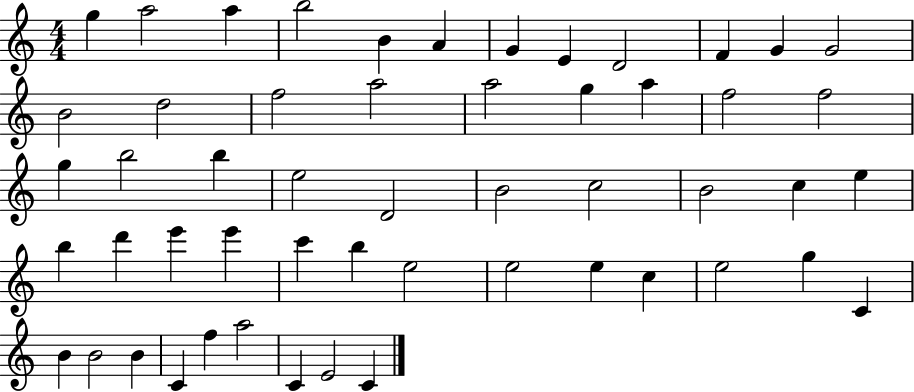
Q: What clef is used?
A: treble